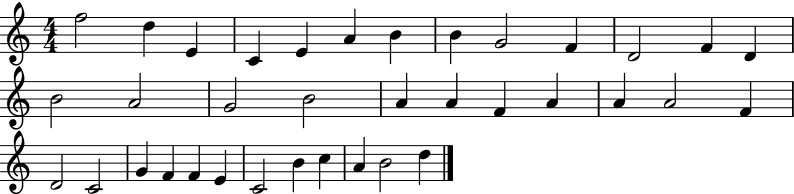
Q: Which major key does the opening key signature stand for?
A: C major